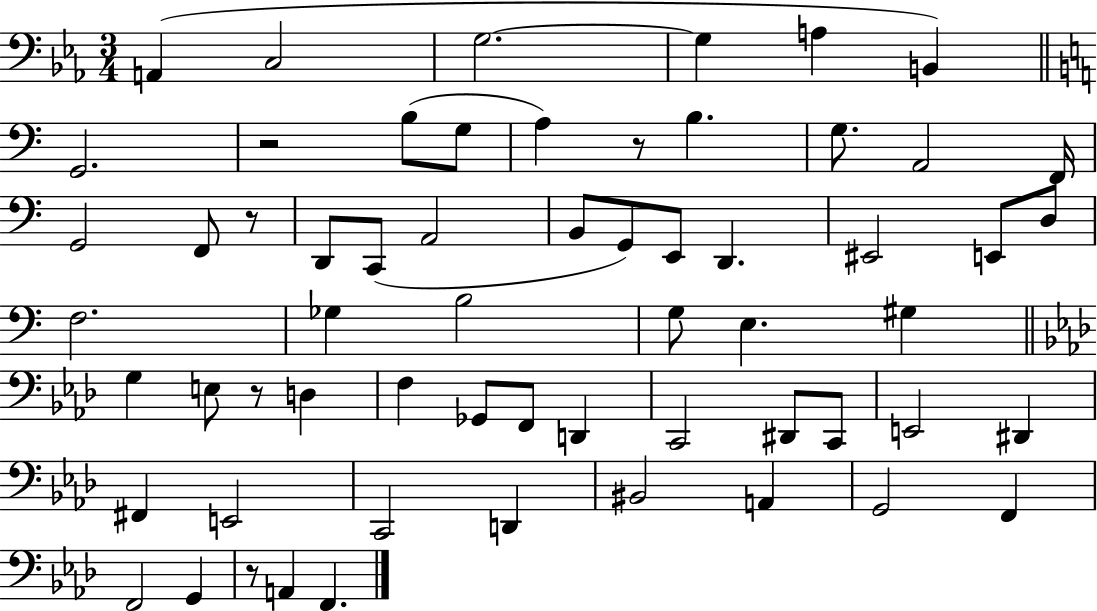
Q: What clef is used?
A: bass